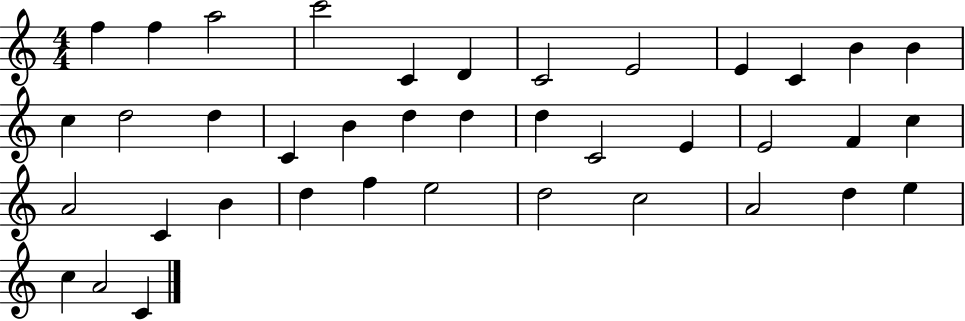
F5/q F5/q A5/h C6/h C4/q D4/q C4/h E4/h E4/q C4/q B4/q B4/q C5/q D5/h D5/q C4/q B4/q D5/q D5/q D5/q C4/h E4/q E4/h F4/q C5/q A4/h C4/q B4/q D5/q F5/q E5/h D5/h C5/h A4/h D5/q E5/q C5/q A4/h C4/q